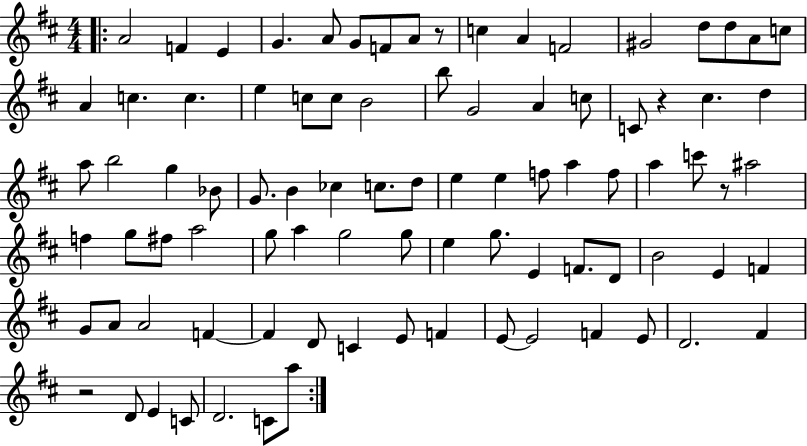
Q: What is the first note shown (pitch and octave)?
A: A4